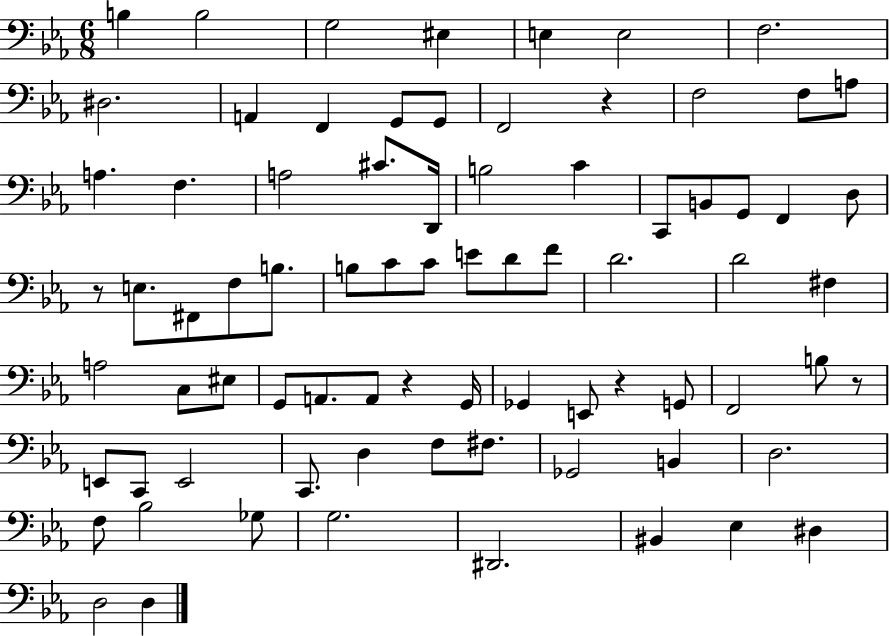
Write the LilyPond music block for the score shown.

{
  \clef bass
  \numericTimeSignature
  \time 6/8
  \key ees \major
  b4 b2 | g2 eis4 | e4 e2 | f2. | \break dis2. | a,4 f,4 g,8 g,8 | f,2 r4 | f2 f8 a8 | \break a4. f4. | a2 cis'8. d,16 | b2 c'4 | c,8 b,8 g,8 f,4 d8 | \break r8 e8. fis,8 f8 b8. | b8 c'8 c'8 e'8 d'8 f'8 | d'2. | d'2 fis4 | \break a2 c8 eis8 | g,8 a,8. a,8 r4 g,16 | ges,4 e,8 r4 g,8 | f,2 b8 r8 | \break e,8 c,8 e,2 | c,8. d4 f8 fis8. | ges,2 b,4 | d2. | \break f8 bes2 ges8 | g2. | dis,2. | bis,4 ees4 dis4 | \break d2 d4 | \bar "|."
}